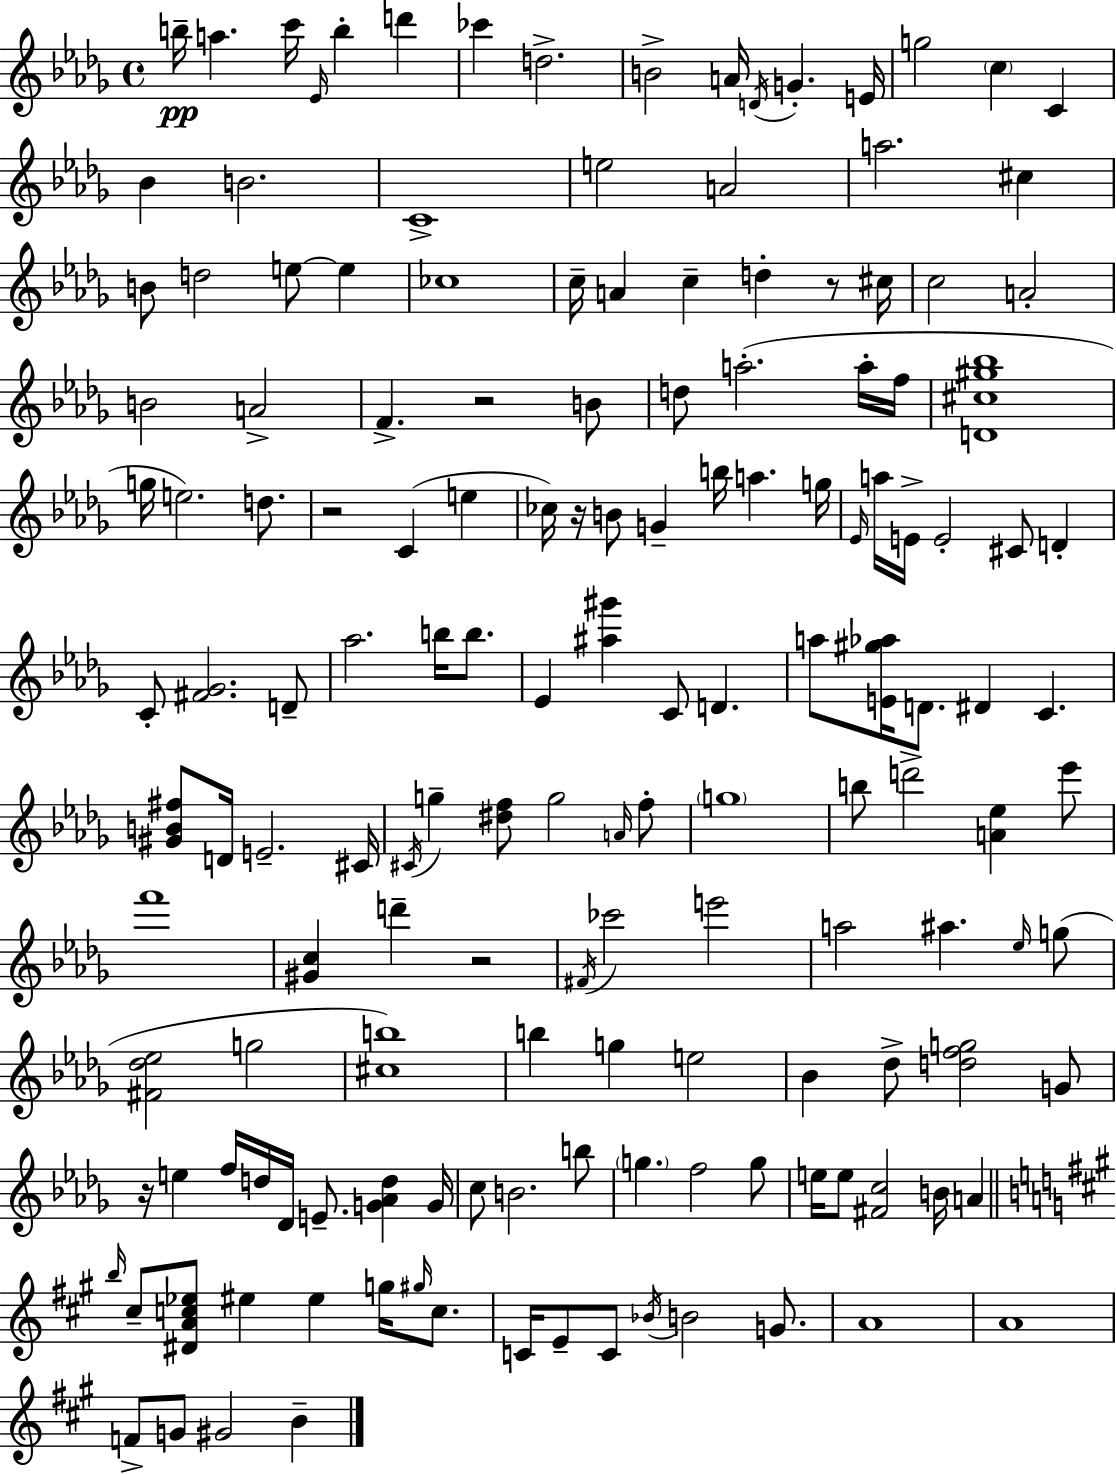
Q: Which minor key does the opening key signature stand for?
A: Bb minor